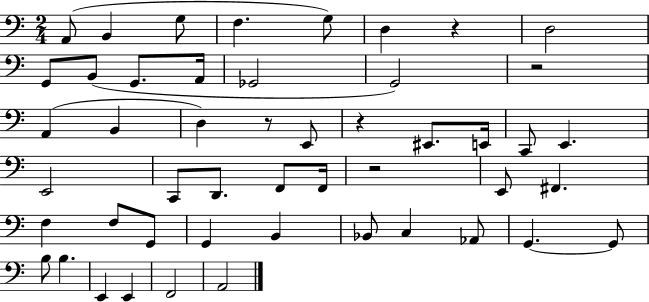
A2/e B2/q G3/e F3/q. G3/e D3/q R/q D3/h G2/e B2/e G2/e. A2/s Gb2/h G2/h R/h A2/q B2/q D3/q R/e E2/e R/q E#2/e. E2/s C2/e E2/q. E2/h C2/e D2/e. F2/e F2/s R/h E2/e F#2/q. F3/q F3/e G2/e G2/q B2/q Bb2/e C3/q Ab2/e G2/q. G2/e B3/e B3/q. E2/q E2/q F2/h A2/h